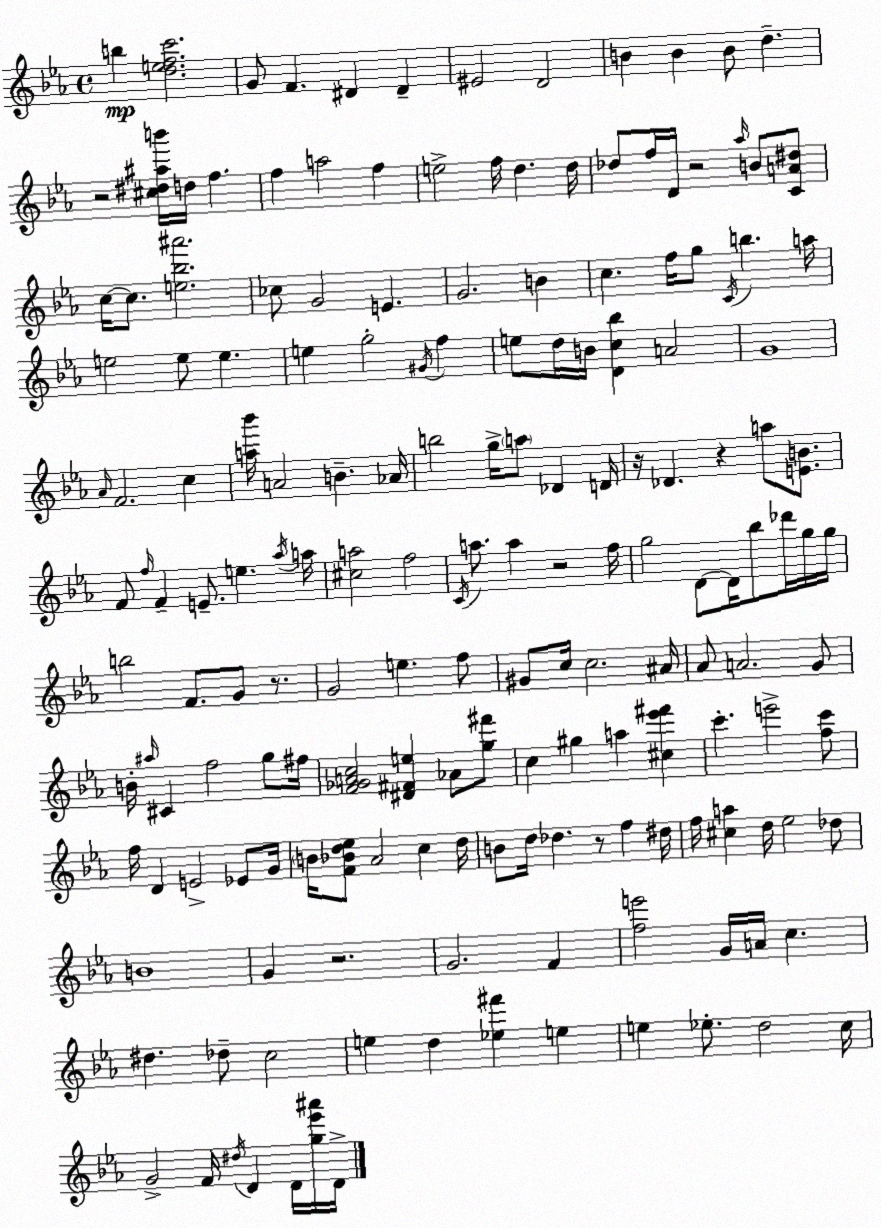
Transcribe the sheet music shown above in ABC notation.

X:1
T:
M:C
L:1/8
K:Cm
!mp!=b2 [d=efc']6 | G F3 ^D2 !tenuto!^D2 | ^E4 D4 | =B2 =B2 =B !tenuto!d3 |
z4 [^c^d^a=b']/2 =d/2 f3 | f2 =a4 f2 | !accent!=e4 f/2 d3 d/2 | _d f/2 =D/2 z4 {a/2} =B [C=A^d] |
c/2- c3/2 [=eb^a']6 | _c G4 =E3 | G6 =B2 | c3 f/2 g {/C/2} =b3 =a/2 |
=e4 =e =e3 | =e2 .g4 {/^G/2} f2 | =e d/2 =B/2 [Dc_b]2 =A4 | G8 |
{A/2} F6 c2 | [=ab']/2 =A4 !tenuto!=B3 _A/2 | =b4 !accent!g/2 =a _D2 =D/2 | z/2 _D3 z2 =a [=E=B]3/2 |
F {f/2} !tenuto!F2 !tenuto!=E3/2 =e3 {/a/2} =a/2 | [^c=a]4 f4 | {/C/2} =a3/2 =a2 z4 f/2 | g4 D- D/2 b _d'/2 g/2 g/2 |
=b4 F3/2 G z3/2 | G4 =e3 f | ^G c/2 c6 ^A/2 | A =A6 G |
.=B/2 {^a/2} ^C2 f4 g ^f/2 | [F_G=Ac]4 [^D^F=e]2 _A [=g^f'] | c2 ^g2 =a2 [^ce'^f']2 | .c'3 !accent!=e'4 [fc'] |
f/2 D2 !accent!=E4 _E G/2 | =B/2 [F_Bde] A4 c2 d/2 | =B d/2 _d3 z f2 ^d/2 | f/2 [^c=a]2 d/2 e4 _d |
=B8 | G2 z6 | G6 F2 | [f=e']4 G/2 =A/2 c3 |
^d3 !tenuto!_d c4 | =e2 d2 [_e^f']2 =e2 | =e2 ._e3/2 d4 c/2 | !accent!G4 F/2 {/^d/2} =D2 =D/2 [ge'^a']/2 !accent!=D/2 |]